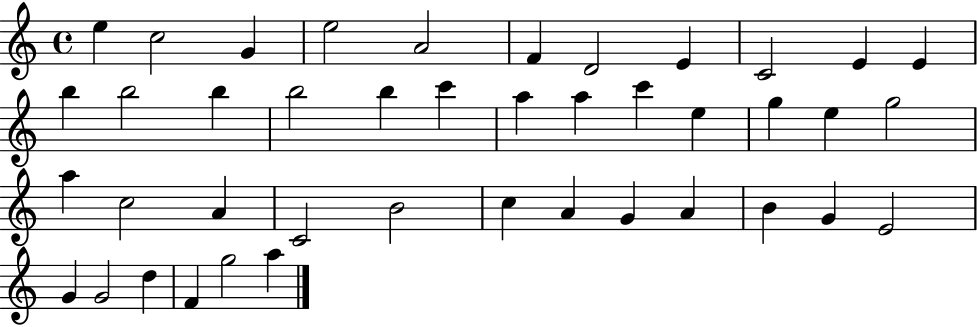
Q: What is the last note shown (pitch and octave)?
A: A5